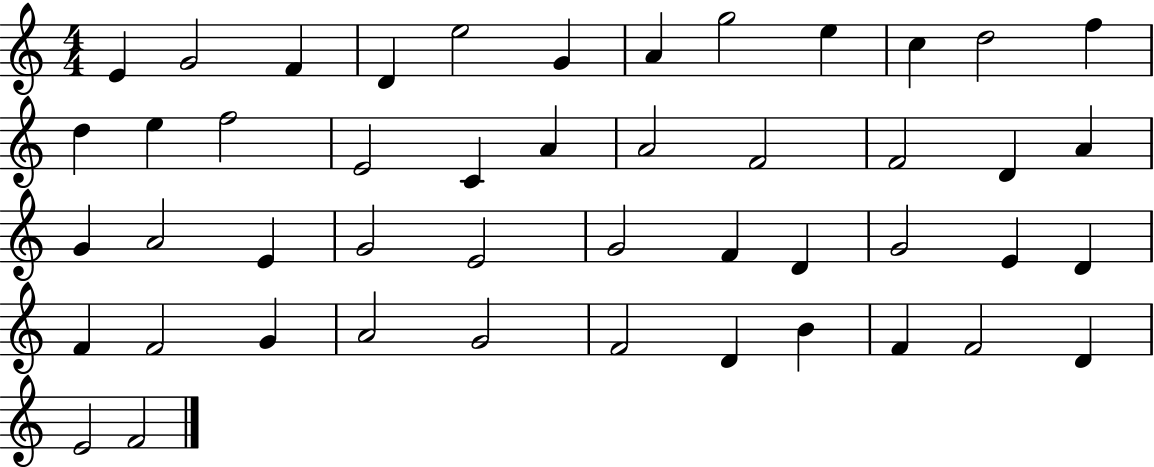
{
  \clef treble
  \numericTimeSignature
  \time 4/4
  \key c \major
  e'4 g'2 f'4 | d'4 e''2 g'4 | a'4 g''2 e''4 | c''4 d''2 f''4 | \break d''4 e''4 f''2 | e'2 c'4 a'4 | a'2 f'2 | f'2 d'4 a'4 | \break g'4 a'2 e'4 | g'2 e'2 | g'2 f'4 d'4 | g'2 e'4 d'4 | \break f'4 f'2 g'4 | a'2 g'2 | f'2 d'4 b'4 | f'4 f'2 d'4 | \break e'2 f'2 | \bar "|."
}